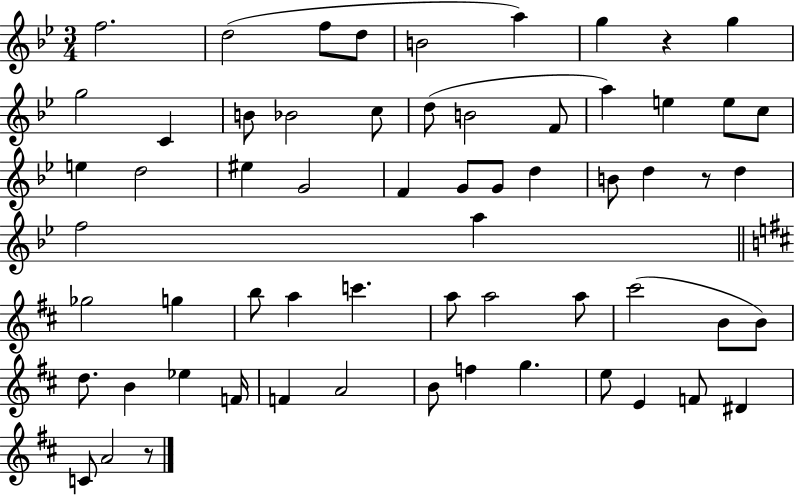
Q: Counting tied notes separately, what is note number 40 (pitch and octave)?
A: A5